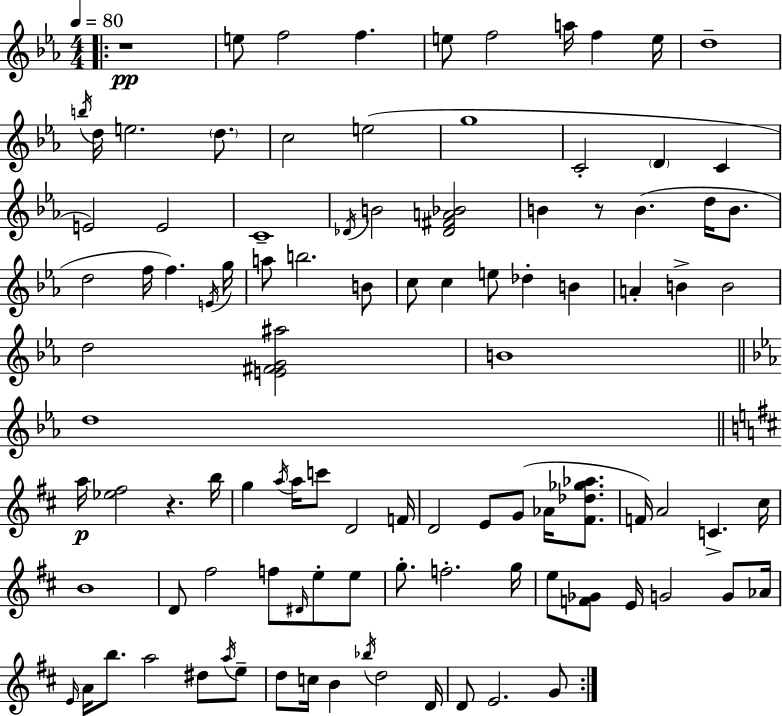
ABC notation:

X:1
T:
M:4/4
L:1/8
Q:1/4=80
K:Cm
|: !pp!z8 | =e f4 f3 | =e f4 =a/2 f2 =e/2 | !tenuto!d8 |
{/=b/2} d/2 =e6 d3/2 | c4 (=e4 | g8 | .C4 D2 C2 |
=E4) =E4 | !tenuto!C8 | {/_D/2} =B4 [_D^F=A_B]4 | =B2 z (=B3 d/2 =B3/2 |
d4 f/2 f3) {/=E/2} g/2 | =a =b6 =B | c c2 =e ._d2 =B2 | .=A2 !accent!=B2 =B4 |
d4 [=E^FG^a]4 | =B8 ||
K:Cm
d8 ||
K:D
!p!a/2 [_ef]4 z3 b/2 | g2 {/a/2} a/2 =c' D4 =F/2 | D4 E (G _A/2 [F_d_g_a]3/2 | =F/2) A4 !accent!=C3 ^c/2 |
B8 | D f4 =f {^D/2} .e e | .g3/2 .=f6 g/2 | e [=F_G] E/2 =G4 =G _A/2 |
{E/2} A/2 b3/2 a4 ^d {/a/2} !tenuto!e | d =c/2 B2 {/_b/2} d4 D/2 | D E6 G :|